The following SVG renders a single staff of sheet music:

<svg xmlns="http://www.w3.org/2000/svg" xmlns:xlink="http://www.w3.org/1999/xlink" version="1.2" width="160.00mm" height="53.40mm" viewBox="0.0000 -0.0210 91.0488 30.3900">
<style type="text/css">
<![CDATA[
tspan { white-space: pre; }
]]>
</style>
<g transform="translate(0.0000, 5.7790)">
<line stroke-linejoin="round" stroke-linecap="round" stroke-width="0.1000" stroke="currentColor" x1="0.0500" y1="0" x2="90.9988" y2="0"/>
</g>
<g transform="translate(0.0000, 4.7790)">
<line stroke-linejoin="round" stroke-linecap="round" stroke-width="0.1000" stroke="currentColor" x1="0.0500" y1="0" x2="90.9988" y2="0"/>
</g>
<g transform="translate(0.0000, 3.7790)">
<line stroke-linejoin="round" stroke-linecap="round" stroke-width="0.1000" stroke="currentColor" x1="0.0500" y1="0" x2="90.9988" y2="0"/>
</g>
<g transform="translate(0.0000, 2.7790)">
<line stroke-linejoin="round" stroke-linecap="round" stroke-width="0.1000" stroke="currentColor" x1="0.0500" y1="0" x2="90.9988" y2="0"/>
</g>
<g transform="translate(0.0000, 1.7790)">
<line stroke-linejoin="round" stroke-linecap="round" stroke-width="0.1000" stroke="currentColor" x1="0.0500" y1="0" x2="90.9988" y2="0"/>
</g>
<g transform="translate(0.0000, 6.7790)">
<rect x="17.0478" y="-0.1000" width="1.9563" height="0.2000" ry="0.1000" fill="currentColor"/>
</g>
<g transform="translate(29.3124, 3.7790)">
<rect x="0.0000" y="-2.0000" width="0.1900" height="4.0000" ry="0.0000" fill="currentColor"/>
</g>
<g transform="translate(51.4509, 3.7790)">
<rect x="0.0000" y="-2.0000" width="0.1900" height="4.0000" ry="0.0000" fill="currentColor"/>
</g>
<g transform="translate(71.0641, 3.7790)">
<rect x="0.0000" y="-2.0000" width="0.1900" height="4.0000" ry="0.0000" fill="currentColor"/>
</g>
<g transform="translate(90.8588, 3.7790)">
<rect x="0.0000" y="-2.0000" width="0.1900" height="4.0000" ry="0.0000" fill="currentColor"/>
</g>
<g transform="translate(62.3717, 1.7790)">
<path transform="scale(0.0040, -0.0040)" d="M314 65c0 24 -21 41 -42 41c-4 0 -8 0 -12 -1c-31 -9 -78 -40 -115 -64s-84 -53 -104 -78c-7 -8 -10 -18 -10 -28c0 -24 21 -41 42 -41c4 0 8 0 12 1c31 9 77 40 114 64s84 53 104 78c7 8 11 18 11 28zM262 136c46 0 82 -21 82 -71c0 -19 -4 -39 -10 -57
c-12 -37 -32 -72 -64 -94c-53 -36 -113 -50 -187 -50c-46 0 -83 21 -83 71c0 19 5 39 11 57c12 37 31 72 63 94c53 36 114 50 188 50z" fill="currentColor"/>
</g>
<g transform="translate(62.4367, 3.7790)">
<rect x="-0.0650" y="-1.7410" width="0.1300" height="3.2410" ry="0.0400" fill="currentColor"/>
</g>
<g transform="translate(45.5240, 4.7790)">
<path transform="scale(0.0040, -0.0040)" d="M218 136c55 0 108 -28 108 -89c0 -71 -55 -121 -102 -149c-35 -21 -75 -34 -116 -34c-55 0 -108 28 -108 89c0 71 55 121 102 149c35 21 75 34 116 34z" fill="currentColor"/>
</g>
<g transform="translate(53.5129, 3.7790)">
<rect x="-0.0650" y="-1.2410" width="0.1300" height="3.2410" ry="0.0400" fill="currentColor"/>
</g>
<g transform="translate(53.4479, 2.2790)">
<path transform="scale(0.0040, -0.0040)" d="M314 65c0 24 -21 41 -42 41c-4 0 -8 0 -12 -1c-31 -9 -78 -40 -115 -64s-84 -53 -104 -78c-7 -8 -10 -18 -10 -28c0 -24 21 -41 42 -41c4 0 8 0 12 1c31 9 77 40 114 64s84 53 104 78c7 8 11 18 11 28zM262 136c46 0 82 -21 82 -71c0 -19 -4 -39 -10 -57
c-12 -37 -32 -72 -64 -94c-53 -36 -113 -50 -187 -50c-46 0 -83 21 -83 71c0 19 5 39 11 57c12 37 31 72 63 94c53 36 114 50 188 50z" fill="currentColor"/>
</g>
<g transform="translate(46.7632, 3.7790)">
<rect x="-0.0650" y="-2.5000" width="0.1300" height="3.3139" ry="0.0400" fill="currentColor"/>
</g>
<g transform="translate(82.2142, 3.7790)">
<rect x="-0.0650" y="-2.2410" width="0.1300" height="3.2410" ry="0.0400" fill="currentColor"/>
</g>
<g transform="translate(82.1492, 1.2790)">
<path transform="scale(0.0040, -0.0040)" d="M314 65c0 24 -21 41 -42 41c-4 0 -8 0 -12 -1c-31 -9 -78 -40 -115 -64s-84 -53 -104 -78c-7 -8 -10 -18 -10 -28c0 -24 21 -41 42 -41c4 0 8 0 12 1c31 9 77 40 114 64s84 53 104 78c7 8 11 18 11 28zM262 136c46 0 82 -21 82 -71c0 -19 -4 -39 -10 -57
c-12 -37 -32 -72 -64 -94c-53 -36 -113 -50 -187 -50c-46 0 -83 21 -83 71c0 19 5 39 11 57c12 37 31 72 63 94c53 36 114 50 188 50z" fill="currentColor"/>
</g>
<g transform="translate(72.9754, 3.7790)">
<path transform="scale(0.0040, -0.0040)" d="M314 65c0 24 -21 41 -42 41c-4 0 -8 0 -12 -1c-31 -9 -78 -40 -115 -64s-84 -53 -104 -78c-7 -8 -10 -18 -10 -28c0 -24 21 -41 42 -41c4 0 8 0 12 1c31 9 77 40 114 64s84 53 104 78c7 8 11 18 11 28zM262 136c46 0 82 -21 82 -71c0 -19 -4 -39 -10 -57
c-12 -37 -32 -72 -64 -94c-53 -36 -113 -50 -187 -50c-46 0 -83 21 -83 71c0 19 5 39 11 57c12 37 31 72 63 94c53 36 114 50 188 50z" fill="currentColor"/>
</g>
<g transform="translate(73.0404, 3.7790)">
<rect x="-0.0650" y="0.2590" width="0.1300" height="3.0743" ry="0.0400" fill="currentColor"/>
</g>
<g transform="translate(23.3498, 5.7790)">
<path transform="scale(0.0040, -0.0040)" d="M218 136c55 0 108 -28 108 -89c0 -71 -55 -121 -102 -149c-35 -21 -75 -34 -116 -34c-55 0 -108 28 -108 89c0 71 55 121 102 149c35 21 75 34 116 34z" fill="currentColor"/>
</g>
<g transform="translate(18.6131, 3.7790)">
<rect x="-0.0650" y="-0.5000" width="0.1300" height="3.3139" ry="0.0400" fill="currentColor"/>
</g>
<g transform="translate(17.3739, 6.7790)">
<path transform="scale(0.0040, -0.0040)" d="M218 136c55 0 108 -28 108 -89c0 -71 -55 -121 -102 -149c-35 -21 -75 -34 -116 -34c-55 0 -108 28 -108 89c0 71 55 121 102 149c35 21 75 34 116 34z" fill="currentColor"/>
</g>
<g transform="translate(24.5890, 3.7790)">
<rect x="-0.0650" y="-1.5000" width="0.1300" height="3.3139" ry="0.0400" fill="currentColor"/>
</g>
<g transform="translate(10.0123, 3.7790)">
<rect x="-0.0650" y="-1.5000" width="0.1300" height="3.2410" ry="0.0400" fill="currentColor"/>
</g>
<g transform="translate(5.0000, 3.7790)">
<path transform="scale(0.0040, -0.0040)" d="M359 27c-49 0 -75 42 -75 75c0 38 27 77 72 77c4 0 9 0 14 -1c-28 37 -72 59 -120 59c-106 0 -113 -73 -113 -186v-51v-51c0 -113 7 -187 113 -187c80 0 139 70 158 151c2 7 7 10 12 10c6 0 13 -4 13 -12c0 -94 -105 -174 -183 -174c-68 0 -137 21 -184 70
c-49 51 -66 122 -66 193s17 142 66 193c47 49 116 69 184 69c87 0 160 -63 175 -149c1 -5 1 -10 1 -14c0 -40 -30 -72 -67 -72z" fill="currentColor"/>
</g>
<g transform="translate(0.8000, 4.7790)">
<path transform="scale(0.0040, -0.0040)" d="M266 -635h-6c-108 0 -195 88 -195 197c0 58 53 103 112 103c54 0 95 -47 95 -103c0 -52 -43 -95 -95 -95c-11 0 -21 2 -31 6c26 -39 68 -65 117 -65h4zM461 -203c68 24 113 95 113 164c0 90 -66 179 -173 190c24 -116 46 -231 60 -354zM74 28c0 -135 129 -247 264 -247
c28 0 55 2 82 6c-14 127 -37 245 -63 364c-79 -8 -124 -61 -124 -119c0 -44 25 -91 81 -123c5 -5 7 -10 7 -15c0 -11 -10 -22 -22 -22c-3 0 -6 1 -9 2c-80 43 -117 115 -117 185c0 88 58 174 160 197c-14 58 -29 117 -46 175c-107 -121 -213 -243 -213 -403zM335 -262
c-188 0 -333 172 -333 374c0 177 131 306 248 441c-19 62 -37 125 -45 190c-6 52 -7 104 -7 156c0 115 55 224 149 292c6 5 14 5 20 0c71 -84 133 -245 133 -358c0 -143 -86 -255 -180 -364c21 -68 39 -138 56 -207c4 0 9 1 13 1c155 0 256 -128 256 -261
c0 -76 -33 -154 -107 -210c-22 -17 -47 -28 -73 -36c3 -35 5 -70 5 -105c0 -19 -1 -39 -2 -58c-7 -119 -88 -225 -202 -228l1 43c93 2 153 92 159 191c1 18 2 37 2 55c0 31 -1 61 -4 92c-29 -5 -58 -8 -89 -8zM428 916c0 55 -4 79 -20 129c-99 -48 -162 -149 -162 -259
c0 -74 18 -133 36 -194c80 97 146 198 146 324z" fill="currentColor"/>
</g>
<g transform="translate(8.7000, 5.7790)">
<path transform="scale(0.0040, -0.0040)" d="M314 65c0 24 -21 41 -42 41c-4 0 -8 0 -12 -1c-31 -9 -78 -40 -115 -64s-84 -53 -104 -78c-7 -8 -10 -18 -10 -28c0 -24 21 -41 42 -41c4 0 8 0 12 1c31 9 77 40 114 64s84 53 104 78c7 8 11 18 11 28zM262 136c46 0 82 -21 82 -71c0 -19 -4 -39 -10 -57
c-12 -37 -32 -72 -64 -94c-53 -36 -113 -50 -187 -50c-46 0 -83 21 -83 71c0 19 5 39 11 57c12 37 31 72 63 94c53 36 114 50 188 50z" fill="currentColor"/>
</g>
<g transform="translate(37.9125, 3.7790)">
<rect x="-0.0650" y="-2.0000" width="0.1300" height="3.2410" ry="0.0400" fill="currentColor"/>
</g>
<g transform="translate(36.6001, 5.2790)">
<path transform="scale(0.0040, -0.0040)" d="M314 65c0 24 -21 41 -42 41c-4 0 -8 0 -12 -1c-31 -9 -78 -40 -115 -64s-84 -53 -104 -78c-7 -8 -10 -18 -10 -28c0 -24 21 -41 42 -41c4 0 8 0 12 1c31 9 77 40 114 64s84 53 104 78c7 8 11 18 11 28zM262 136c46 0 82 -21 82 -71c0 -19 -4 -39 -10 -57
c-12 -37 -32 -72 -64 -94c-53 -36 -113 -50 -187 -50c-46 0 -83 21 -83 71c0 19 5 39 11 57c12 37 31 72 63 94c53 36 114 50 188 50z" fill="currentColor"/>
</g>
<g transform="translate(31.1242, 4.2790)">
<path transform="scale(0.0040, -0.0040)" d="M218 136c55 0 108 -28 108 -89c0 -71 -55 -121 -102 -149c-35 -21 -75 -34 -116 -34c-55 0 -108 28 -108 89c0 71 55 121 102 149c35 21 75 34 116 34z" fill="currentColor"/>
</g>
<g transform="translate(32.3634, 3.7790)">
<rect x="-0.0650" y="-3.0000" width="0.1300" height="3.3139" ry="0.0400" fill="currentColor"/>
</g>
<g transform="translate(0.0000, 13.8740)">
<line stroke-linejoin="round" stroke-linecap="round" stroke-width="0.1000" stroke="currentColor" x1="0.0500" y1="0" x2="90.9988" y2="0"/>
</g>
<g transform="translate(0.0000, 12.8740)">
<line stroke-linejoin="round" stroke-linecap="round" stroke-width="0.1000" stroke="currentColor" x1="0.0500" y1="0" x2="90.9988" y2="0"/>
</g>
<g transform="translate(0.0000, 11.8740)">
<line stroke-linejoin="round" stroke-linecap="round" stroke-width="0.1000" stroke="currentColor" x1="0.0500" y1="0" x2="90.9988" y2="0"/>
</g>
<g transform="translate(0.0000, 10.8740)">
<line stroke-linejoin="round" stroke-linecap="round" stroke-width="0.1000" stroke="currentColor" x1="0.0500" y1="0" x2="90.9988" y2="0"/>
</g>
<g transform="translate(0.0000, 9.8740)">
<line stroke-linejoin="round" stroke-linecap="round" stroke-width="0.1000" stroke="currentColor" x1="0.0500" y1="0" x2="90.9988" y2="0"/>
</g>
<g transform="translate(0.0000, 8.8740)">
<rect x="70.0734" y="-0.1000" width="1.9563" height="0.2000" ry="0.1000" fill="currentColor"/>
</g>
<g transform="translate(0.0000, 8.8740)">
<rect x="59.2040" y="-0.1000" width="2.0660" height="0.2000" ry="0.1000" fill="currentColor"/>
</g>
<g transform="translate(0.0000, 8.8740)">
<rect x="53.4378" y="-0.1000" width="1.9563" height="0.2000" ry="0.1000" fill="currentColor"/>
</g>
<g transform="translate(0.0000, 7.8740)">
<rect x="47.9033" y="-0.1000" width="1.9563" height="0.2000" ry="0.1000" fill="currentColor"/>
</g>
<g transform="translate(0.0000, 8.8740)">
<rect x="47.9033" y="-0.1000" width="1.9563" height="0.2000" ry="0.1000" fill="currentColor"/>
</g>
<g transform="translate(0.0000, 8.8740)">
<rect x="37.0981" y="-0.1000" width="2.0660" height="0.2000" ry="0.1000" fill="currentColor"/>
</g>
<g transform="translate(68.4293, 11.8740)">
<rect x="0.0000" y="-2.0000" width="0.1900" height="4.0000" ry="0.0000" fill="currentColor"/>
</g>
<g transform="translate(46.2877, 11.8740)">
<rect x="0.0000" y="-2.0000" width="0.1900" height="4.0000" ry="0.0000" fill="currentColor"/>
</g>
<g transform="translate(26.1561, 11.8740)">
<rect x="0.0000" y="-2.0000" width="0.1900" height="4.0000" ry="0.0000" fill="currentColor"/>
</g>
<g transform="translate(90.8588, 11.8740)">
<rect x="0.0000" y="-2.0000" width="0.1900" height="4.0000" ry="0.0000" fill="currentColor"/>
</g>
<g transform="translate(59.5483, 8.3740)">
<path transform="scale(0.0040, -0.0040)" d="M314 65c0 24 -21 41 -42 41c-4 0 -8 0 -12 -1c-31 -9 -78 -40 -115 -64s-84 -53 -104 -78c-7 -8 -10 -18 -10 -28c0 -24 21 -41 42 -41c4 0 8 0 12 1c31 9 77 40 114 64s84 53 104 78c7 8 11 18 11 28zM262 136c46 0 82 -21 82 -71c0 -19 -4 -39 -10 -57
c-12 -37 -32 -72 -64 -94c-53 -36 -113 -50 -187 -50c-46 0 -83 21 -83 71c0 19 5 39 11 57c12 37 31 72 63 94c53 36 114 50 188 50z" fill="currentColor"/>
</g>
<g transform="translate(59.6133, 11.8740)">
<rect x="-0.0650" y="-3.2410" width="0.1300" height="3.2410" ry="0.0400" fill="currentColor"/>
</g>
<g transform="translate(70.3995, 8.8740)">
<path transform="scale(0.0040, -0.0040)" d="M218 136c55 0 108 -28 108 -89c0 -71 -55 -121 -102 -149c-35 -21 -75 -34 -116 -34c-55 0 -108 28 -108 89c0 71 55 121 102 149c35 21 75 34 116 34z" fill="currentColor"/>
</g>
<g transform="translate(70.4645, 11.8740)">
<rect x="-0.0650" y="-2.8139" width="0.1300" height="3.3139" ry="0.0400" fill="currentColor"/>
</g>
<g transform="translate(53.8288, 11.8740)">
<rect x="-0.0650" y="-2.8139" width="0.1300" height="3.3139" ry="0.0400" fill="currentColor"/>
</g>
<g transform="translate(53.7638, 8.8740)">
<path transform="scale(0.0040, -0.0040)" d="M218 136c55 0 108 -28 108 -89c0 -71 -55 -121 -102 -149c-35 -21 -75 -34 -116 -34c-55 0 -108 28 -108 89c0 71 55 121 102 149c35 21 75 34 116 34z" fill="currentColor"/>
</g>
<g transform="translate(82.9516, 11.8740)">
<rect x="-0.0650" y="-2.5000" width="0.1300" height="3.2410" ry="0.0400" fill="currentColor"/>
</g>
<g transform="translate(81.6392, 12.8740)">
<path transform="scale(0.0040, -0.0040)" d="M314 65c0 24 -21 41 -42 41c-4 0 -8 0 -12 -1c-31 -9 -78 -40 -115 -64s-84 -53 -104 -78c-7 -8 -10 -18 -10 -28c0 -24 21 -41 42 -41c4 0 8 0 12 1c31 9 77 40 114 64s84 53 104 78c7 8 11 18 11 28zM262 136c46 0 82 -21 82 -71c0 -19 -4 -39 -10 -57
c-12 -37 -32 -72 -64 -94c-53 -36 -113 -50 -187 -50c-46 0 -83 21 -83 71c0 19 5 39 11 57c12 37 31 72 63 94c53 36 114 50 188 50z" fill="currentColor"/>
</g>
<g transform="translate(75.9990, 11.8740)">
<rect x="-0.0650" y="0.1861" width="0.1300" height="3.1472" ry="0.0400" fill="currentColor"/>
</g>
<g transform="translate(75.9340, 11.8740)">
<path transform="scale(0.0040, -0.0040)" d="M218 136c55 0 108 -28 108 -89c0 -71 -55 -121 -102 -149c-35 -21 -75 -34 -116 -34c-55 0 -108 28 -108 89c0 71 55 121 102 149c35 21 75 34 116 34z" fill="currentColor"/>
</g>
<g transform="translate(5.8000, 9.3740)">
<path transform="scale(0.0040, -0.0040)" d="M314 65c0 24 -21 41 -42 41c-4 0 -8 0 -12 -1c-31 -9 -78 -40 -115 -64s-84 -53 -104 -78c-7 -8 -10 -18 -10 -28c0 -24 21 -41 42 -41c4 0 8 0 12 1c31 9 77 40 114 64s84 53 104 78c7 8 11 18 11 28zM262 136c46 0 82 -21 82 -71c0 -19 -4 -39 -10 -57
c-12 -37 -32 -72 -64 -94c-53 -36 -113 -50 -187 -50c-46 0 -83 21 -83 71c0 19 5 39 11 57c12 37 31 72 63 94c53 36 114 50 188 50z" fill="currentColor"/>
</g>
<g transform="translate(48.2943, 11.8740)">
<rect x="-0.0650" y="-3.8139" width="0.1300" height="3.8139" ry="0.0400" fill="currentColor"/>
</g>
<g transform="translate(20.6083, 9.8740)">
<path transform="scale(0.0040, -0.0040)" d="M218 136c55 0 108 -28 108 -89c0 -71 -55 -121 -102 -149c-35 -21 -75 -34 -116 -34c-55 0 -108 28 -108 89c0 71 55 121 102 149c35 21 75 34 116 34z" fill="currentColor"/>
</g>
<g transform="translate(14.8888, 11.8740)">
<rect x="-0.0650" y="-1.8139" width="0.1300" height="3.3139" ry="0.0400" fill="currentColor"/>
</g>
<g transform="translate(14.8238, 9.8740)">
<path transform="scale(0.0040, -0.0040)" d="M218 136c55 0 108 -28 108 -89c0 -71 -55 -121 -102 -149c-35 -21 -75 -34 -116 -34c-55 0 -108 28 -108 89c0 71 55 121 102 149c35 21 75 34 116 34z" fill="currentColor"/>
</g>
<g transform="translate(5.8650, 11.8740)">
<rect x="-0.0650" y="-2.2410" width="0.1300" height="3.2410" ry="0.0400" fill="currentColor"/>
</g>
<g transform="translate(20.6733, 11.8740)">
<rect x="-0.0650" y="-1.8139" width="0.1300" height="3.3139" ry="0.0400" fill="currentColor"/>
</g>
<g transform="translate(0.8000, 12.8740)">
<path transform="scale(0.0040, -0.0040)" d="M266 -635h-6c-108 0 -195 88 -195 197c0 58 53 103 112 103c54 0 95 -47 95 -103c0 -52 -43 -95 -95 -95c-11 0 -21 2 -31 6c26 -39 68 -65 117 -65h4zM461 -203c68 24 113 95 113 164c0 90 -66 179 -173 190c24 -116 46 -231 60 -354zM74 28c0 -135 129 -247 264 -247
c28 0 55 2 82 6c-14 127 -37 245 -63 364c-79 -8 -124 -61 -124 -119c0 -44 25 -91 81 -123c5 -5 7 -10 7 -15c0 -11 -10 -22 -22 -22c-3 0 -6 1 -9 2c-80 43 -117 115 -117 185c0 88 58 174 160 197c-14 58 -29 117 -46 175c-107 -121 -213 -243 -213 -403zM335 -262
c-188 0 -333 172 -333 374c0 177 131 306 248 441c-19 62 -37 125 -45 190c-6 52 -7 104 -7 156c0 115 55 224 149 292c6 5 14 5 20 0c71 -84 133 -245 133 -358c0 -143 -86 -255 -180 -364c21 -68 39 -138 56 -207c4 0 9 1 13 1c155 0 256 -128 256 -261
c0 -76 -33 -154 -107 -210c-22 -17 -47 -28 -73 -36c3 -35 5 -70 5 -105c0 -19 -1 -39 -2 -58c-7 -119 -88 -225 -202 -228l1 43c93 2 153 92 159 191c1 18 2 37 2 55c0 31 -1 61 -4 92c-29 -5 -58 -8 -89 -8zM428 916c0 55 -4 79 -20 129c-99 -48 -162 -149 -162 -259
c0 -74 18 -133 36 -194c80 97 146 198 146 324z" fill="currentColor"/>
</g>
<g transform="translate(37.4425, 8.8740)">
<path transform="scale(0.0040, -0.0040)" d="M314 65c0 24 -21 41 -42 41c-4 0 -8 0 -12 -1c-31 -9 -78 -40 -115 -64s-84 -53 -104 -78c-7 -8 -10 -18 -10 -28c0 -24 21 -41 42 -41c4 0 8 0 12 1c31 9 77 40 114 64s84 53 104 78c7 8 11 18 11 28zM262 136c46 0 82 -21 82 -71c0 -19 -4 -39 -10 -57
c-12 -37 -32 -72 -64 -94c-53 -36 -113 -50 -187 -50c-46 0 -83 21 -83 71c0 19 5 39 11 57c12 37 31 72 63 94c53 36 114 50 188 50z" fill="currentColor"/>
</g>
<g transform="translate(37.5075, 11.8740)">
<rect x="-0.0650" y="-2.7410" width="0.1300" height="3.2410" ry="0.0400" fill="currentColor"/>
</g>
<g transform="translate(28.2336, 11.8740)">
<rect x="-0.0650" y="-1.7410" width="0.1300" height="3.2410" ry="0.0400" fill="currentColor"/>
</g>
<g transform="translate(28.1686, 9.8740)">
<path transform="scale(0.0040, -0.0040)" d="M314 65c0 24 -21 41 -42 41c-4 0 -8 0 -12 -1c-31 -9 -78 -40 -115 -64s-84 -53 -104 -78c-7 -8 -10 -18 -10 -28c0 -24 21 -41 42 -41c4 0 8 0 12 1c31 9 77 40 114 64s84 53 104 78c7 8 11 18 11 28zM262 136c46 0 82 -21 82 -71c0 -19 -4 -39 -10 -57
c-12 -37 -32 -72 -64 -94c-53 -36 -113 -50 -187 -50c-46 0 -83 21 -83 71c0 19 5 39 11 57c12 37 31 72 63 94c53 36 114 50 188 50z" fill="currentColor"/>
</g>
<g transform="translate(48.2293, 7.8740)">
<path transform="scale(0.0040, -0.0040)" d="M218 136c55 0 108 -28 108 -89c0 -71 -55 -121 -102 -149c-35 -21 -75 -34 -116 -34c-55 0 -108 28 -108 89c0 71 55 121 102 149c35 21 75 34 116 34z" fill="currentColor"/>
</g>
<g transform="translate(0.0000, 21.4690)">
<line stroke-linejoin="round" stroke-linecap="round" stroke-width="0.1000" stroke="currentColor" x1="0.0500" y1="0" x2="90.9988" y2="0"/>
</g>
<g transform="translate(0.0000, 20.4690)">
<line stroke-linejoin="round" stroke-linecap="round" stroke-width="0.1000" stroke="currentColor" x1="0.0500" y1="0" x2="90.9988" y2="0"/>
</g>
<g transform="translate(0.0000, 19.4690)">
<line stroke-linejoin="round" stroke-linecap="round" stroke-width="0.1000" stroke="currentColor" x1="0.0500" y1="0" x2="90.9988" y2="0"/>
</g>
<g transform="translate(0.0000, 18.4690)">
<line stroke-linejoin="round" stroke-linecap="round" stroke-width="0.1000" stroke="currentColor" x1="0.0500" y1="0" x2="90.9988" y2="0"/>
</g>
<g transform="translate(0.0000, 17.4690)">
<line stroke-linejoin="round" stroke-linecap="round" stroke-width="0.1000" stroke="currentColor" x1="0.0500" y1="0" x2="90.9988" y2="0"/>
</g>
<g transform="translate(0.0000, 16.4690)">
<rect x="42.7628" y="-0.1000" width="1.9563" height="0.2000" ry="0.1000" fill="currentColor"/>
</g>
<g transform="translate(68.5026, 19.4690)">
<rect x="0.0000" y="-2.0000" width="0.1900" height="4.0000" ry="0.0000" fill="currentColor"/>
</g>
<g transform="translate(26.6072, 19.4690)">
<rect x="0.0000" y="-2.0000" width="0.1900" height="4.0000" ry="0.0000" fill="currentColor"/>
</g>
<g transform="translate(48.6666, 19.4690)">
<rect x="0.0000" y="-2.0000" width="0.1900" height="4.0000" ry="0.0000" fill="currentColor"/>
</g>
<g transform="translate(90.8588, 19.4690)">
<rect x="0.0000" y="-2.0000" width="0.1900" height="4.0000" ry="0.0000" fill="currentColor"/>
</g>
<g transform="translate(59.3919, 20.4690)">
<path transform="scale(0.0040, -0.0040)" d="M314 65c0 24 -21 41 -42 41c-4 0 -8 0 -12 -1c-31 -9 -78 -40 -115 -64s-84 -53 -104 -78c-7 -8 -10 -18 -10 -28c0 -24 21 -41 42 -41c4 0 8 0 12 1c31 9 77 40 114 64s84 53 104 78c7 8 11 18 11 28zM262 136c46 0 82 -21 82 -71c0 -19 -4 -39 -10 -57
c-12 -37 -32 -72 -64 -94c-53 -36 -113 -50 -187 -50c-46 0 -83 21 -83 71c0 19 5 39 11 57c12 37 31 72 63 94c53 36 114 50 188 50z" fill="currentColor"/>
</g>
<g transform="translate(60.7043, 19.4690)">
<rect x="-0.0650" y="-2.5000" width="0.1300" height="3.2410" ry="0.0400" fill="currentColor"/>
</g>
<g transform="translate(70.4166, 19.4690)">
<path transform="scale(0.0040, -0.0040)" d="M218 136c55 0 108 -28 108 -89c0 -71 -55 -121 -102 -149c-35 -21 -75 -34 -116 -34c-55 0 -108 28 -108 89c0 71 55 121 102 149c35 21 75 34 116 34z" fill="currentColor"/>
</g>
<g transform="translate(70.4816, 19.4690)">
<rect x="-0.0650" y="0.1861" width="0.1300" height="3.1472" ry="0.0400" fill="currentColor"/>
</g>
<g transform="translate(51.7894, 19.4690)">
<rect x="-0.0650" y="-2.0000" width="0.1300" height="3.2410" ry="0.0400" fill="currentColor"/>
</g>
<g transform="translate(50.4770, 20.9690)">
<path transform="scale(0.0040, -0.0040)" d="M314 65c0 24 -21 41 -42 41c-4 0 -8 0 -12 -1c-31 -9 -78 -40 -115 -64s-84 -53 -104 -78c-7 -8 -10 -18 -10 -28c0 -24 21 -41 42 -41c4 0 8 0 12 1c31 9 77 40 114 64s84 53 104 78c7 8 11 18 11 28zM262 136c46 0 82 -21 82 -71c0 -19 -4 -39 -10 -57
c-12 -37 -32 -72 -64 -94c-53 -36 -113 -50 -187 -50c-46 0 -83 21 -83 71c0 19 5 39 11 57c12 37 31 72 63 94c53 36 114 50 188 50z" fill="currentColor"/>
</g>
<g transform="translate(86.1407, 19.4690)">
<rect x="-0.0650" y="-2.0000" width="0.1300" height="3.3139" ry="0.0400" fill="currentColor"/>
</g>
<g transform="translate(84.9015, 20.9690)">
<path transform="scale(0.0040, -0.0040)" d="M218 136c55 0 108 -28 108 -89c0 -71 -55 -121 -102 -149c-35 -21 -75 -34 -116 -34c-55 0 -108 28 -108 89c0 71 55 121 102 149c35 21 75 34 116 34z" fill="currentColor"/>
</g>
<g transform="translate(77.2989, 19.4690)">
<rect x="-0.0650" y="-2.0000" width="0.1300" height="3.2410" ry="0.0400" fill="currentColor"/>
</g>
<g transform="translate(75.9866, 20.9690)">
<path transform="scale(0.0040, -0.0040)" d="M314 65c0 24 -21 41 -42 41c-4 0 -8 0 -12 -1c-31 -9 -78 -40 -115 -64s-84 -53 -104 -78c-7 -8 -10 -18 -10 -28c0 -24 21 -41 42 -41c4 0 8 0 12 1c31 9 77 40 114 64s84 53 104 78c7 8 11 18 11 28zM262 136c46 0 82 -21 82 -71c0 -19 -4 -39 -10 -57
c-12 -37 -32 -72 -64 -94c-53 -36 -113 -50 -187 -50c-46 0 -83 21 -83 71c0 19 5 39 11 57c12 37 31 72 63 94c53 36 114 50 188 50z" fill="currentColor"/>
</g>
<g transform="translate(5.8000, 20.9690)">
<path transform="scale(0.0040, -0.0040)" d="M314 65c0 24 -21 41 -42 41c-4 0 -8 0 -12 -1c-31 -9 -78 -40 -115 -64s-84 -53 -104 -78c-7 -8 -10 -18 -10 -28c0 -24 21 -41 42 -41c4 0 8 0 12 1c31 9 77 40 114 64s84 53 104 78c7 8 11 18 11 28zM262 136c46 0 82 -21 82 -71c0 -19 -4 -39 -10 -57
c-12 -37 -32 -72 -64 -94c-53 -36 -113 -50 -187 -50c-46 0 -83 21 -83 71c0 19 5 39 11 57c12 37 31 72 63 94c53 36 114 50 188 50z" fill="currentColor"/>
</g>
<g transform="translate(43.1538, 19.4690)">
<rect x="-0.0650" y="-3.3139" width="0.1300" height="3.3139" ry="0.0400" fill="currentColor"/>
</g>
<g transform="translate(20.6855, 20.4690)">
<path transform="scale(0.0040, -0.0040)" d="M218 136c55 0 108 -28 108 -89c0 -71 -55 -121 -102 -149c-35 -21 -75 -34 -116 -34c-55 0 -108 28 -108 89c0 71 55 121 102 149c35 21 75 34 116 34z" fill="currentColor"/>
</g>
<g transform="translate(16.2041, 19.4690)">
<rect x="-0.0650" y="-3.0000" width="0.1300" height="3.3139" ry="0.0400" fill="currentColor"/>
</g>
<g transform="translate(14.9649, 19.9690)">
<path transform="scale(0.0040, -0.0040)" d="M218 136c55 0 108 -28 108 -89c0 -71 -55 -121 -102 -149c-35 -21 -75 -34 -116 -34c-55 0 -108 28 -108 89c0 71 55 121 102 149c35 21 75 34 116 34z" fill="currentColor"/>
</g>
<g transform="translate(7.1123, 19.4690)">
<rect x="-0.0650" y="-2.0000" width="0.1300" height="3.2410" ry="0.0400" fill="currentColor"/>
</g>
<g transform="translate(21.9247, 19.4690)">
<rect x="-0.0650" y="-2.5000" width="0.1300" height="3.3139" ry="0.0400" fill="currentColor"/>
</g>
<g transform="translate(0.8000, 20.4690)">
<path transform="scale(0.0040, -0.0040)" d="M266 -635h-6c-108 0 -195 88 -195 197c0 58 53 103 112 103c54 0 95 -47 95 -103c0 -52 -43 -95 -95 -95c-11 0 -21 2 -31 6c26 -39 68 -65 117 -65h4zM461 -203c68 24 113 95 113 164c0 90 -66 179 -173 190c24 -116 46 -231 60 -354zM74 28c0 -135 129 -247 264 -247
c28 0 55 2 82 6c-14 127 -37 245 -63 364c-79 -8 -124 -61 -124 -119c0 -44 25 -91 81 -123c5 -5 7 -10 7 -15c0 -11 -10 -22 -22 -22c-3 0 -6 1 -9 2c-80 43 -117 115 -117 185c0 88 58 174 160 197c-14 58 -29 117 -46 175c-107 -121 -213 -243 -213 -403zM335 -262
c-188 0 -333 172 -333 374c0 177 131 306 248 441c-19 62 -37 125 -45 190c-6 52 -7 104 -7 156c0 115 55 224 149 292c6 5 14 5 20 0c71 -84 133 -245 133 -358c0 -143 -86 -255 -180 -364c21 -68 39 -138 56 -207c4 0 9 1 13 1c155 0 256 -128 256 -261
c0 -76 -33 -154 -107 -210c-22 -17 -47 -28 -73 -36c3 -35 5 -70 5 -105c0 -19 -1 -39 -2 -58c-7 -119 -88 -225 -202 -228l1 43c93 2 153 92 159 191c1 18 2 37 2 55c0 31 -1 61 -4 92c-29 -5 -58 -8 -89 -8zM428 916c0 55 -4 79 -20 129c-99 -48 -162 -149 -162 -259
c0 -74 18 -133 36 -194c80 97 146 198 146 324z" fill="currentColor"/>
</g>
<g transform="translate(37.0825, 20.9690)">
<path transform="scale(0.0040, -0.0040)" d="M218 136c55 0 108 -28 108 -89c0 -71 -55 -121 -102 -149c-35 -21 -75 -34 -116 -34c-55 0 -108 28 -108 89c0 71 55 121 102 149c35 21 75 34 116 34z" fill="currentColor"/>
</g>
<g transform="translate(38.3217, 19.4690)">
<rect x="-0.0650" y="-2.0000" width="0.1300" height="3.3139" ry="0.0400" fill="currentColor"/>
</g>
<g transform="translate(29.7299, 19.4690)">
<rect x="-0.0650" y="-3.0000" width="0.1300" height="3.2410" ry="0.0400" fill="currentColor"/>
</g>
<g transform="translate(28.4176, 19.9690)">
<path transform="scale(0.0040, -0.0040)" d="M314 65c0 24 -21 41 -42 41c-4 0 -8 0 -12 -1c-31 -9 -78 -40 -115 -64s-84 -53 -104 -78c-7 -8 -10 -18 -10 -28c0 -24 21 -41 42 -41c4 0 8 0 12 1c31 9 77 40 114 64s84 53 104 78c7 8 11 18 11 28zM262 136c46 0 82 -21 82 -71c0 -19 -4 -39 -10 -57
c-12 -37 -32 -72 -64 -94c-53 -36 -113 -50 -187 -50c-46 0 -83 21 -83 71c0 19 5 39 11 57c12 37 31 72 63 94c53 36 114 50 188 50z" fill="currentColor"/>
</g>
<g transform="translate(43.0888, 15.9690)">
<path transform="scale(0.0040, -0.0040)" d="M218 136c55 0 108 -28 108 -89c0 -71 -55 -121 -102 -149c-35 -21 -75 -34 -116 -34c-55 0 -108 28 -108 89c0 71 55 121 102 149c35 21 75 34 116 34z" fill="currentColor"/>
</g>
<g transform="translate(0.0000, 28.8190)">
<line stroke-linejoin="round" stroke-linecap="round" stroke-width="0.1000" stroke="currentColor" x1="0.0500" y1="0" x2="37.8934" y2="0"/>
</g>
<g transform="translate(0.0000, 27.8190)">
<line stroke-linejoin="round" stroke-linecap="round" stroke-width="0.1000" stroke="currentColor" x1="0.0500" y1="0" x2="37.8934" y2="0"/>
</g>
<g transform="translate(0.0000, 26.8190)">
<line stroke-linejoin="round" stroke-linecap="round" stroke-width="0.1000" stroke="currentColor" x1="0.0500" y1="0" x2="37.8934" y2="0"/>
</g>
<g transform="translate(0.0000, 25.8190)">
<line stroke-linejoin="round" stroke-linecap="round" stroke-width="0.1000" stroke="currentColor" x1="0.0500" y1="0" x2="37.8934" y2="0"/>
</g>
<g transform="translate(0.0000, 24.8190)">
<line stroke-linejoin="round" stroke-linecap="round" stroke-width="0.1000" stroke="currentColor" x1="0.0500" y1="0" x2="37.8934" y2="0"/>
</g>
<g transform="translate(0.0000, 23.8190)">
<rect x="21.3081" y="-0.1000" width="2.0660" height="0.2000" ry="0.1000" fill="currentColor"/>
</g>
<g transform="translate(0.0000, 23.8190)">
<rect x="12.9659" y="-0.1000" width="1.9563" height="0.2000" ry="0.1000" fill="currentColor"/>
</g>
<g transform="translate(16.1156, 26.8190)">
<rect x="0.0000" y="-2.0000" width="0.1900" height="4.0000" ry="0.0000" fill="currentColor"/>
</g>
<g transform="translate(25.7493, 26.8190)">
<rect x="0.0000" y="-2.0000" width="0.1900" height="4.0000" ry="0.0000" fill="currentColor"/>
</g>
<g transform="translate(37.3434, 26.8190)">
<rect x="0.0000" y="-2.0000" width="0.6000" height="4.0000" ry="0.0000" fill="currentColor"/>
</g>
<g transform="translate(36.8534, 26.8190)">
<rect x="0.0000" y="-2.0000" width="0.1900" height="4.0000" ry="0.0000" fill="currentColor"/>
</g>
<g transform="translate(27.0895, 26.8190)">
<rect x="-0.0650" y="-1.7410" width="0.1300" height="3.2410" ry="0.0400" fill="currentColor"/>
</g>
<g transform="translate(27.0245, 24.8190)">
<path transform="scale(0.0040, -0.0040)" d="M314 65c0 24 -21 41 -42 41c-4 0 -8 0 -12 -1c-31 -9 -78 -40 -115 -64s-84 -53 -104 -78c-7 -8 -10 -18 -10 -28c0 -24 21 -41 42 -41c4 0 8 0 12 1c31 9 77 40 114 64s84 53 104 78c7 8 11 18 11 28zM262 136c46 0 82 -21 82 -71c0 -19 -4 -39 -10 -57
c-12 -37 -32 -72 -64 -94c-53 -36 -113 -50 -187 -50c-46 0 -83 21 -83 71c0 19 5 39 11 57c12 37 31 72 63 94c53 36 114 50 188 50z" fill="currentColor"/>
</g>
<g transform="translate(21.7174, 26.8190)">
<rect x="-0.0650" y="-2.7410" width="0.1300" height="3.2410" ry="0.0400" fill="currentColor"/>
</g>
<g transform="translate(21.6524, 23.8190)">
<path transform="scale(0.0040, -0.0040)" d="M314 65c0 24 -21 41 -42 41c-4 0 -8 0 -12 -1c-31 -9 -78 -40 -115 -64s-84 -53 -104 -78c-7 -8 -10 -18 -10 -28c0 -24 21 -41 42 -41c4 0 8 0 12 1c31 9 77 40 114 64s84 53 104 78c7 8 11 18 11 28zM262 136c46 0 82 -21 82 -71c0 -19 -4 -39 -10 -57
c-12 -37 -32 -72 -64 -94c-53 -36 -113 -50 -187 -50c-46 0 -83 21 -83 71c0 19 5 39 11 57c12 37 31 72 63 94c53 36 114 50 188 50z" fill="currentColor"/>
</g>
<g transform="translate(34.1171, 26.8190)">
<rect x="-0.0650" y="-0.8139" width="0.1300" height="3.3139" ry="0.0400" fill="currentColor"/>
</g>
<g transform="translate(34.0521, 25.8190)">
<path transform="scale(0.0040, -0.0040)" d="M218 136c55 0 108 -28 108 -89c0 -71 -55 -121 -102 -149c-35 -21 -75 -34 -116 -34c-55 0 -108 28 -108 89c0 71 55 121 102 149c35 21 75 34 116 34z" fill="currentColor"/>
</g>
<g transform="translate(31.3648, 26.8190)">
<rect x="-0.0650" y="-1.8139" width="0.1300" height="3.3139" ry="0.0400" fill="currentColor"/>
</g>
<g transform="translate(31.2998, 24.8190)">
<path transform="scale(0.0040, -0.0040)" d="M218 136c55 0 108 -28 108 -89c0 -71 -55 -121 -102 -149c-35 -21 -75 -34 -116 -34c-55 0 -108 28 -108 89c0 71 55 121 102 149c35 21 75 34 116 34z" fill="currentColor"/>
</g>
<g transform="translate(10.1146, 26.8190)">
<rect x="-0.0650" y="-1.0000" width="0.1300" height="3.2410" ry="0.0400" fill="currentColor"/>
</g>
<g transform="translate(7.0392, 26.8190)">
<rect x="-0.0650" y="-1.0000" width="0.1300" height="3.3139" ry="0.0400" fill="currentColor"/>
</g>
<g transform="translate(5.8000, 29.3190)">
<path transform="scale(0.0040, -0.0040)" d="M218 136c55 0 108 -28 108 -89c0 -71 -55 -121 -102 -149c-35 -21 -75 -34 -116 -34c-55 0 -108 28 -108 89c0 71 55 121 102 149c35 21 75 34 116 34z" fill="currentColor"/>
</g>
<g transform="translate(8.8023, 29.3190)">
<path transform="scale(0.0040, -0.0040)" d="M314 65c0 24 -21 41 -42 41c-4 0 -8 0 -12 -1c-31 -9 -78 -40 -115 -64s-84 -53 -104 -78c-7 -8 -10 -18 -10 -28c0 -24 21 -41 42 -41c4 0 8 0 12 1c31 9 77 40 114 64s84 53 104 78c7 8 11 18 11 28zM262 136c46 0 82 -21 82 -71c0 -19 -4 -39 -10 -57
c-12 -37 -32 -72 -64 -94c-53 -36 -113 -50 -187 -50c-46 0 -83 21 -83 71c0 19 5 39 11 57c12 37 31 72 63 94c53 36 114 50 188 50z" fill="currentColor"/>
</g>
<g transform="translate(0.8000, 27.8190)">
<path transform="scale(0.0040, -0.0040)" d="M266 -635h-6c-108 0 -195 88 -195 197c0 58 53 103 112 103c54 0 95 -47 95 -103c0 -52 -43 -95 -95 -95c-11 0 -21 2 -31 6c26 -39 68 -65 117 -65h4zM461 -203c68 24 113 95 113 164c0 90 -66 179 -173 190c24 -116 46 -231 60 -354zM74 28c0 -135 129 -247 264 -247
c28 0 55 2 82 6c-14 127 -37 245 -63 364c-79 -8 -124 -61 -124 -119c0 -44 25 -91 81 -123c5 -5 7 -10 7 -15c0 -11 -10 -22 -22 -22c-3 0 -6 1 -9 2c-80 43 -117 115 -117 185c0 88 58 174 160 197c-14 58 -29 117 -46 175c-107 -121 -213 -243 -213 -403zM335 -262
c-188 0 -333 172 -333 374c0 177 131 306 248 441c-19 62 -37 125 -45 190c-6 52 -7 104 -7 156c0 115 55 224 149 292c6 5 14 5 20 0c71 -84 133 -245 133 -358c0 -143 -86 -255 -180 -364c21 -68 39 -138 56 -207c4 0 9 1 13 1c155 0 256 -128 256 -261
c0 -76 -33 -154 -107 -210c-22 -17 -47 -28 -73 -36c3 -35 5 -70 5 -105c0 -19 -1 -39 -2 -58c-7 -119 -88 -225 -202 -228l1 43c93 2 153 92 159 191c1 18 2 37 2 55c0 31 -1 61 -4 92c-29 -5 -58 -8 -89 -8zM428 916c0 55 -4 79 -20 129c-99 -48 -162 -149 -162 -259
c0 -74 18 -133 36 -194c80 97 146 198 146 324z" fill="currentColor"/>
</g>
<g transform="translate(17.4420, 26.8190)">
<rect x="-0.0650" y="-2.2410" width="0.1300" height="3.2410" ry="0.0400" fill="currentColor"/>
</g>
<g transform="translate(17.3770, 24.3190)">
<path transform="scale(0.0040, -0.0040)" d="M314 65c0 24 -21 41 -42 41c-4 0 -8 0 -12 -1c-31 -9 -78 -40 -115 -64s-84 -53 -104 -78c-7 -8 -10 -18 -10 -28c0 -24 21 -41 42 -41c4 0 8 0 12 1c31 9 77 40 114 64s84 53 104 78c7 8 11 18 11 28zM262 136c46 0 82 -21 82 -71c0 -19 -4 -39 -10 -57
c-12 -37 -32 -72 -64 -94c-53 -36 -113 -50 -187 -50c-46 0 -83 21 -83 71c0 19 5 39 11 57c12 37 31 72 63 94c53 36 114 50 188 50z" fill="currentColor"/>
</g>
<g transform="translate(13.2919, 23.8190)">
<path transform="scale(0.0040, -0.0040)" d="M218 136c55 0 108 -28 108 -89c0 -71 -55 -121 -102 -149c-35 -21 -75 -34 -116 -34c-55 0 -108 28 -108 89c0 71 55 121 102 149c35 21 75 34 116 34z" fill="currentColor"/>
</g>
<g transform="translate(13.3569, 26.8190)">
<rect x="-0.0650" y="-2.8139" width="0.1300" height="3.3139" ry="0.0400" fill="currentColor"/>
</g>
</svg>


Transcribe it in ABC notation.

X:1
T:
M:C
L:1/8
K:C
E4 C2 E2 | A2 F4 G2 | e4 f4 | B4 g4 |
g4 f2 f2 | f4 a4 | c'2 a2 b4 | a2 B2 G4 |
F4 A2 G2 | A4 F2 b2 | F4 G4 | B2 F4 F2 |
D2 D4 a2 | g4 a4 | f4 f2 d2 |]